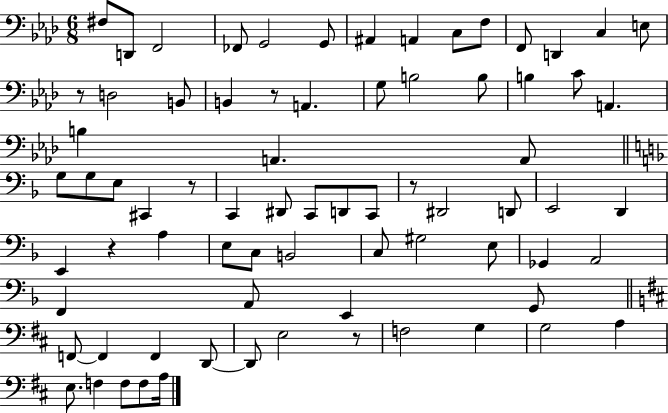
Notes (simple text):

F#3/e D2/e F2/h Fb2/e G2/h G2/e A#2/q A2/q C3/e F3/e F2/e D2/q C3/q E3/e R/e D3/h B2/e B2/q R/e A2/q. G3/e B3/h B3/e B3/q C4/e A2/q. B3/q A2/q. A2/e G3/e G3/e E3/e C#2/q R/e C2/q D#2/e C2/e D2/e C2/e R/e D#2/h D2/e E2/h D2/q E2/q R/q A3/q E3/e C3/e B2/h C3/e G#3/h E3/e Gb2/q A2/h F2/q A2/e E2/q G2/e F2/e F2/q F2/q D2/e D2/e E3/h R/e F3/h G3/q G3/h A3/q E3/e. F3/q F3/e F3/e A3/s